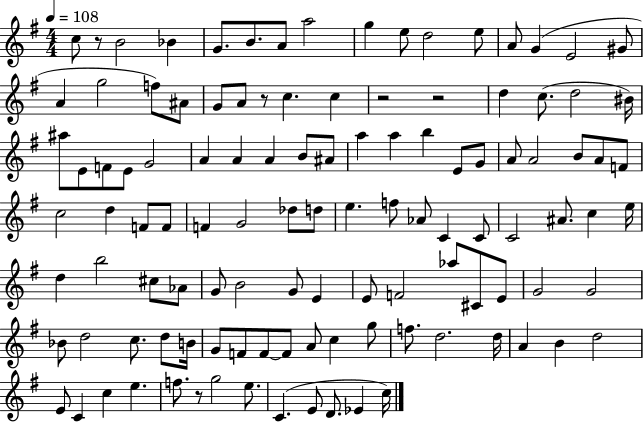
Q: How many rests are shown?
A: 5